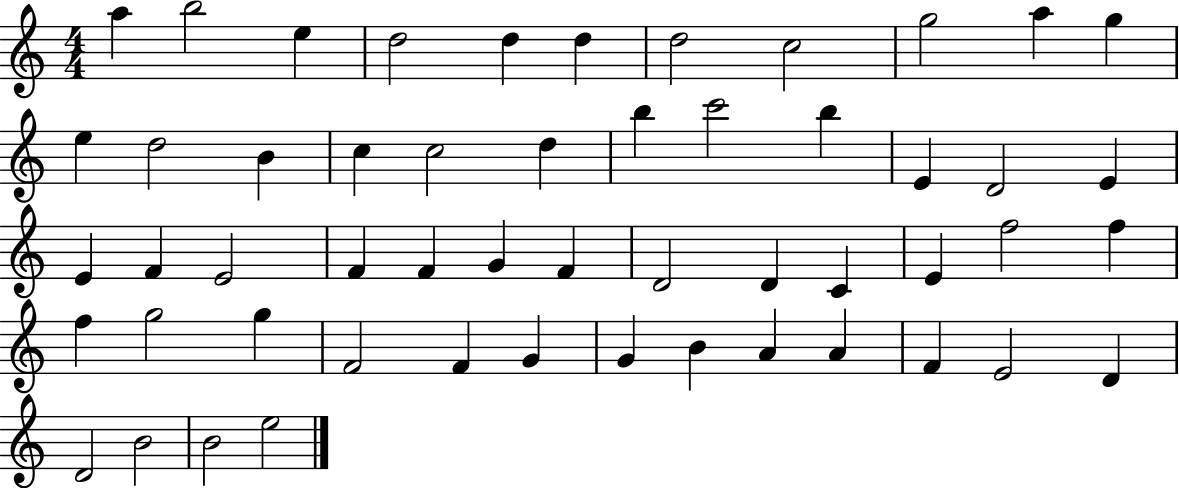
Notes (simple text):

A5/q B5/h E5/q D5/h D5/q D5/q D5/h C5/h G5/h A5/q G5/q E5/q D5/h B4/q C5/q C5/h D5/q B5/q C6/h B5/q E4/q D4/h E4/q E4/q F4/q E4/h F4/q F4/q G4/q F4/q D4/h D4/q C4/q E4/q F5/h F5/q F5/q G5/h G5/q F4/h F4/q G4/q G4/q B4/q A4/q A4/q F4/q E4/h D4/q D4/h B4/h B4/h E5/h